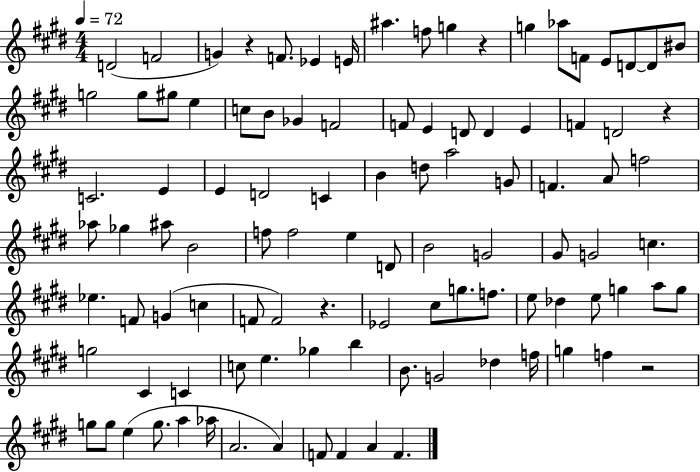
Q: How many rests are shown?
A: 5